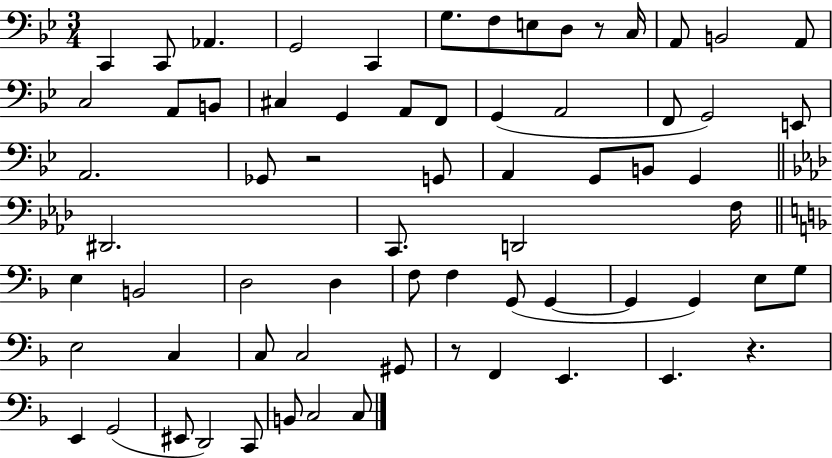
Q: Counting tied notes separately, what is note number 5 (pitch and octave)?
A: C2